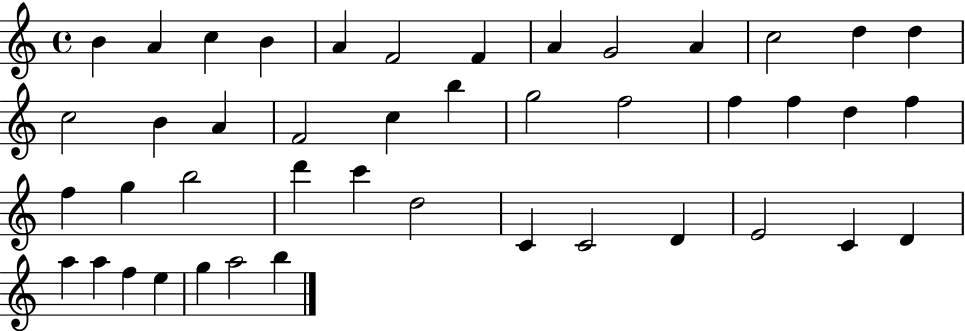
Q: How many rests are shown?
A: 0